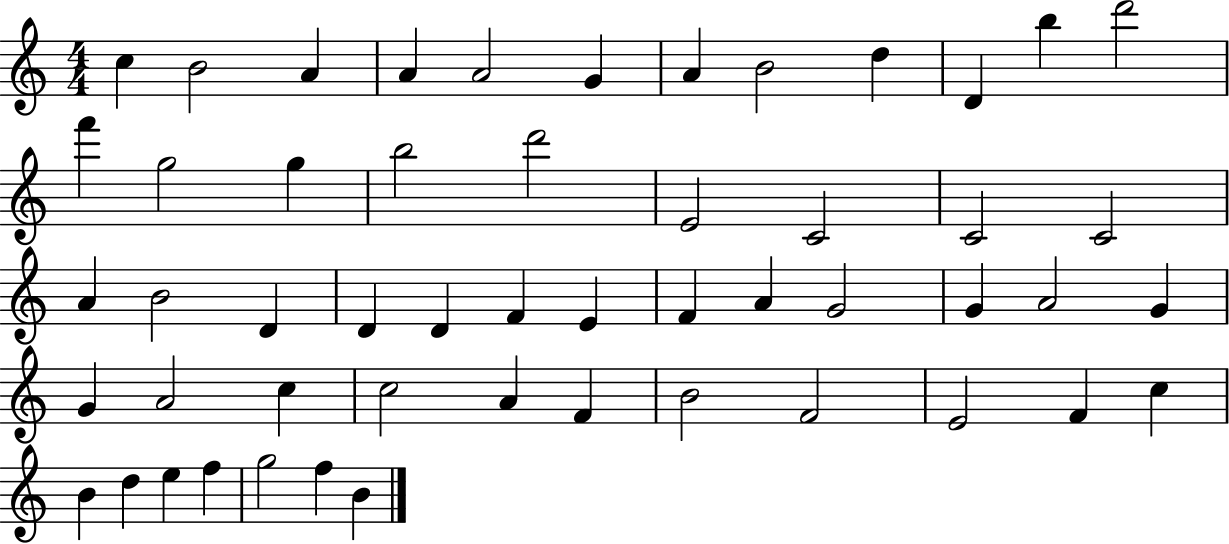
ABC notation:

X:1
T:
M:4/4
L:1/8
K:C
c2 B4 A2 | A2 A4 G2 | A2 B4 d2 | D2 b2 d'4 |
f'2 g4 g2 | b4 d'4 | E4 C4 | C4 C4 |
A2 B4 D2 | D2 D2 F2 E2 | F2 A2 G4 | G2 A4 G2 |
G2 A4 c2 | c4 A2 F2 | B4 F4 | E4 F2 c2 |
B2 d2 e2 f2 | g4 f2 B2 |]